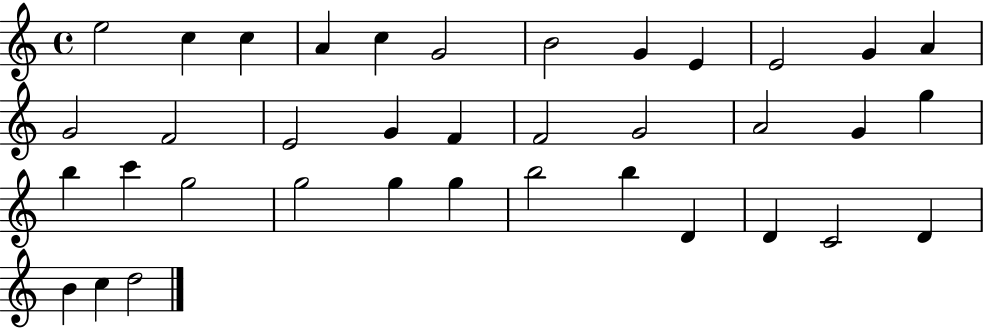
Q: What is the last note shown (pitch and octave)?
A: D5